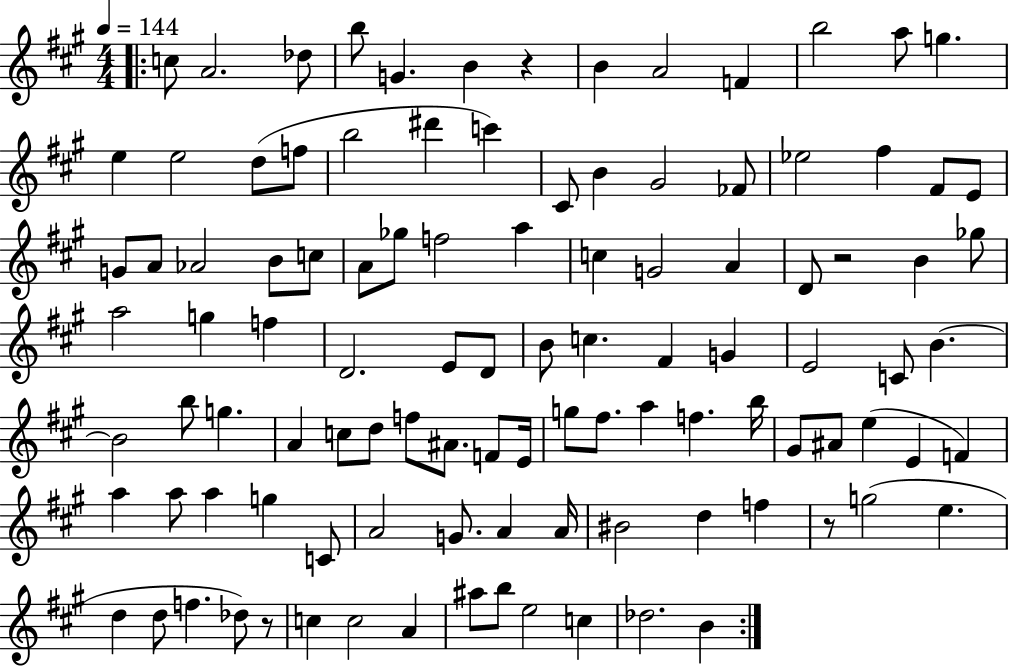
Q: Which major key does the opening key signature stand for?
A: A major